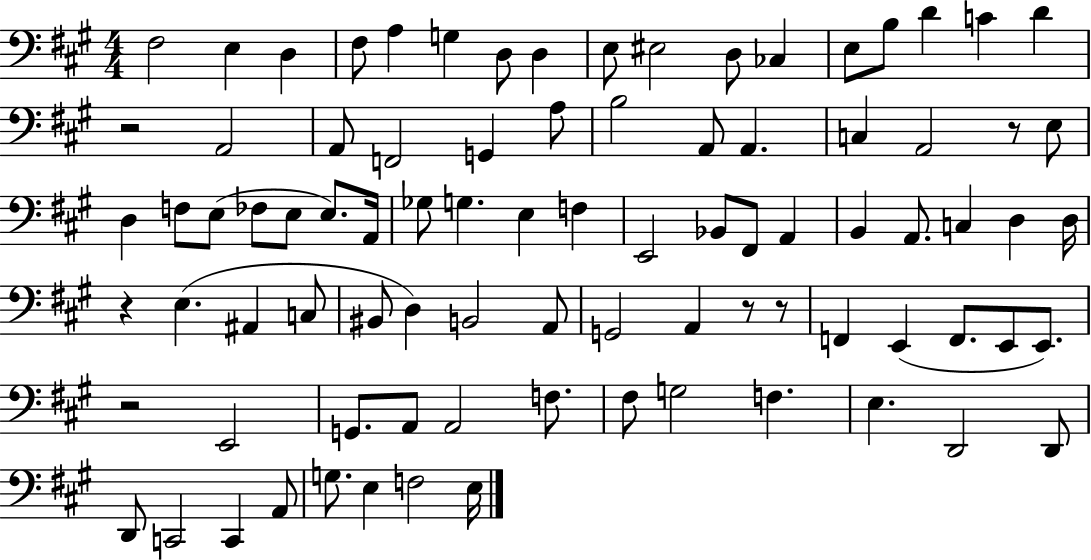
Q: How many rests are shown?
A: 6